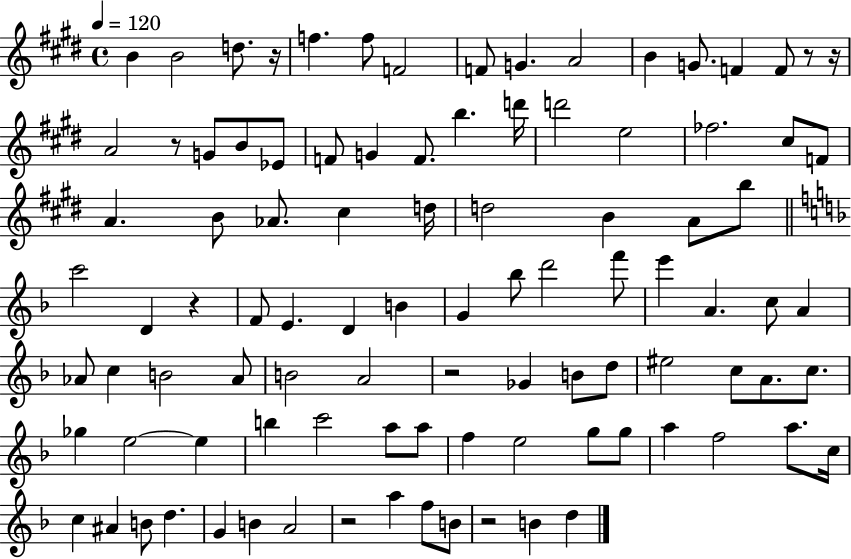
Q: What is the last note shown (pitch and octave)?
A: D5